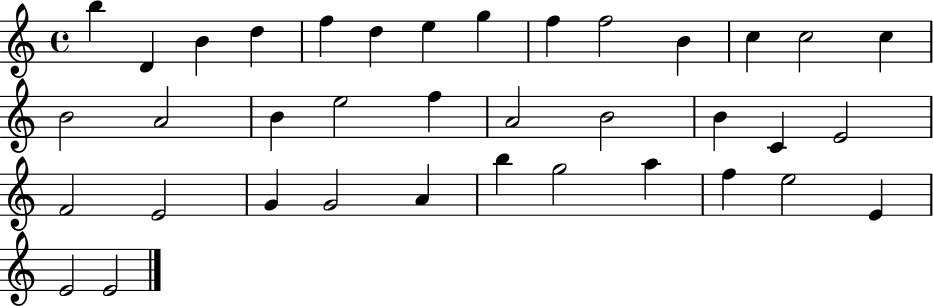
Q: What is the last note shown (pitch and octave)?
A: E4